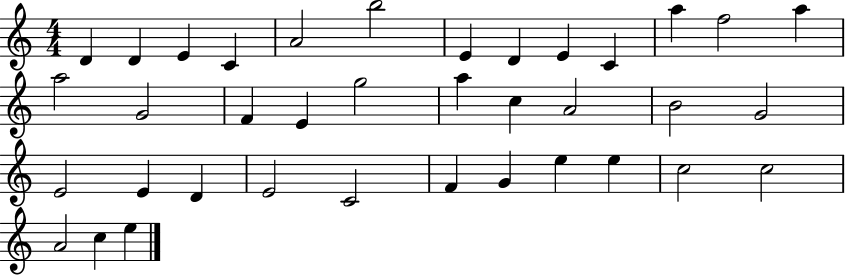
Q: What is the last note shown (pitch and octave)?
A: E5